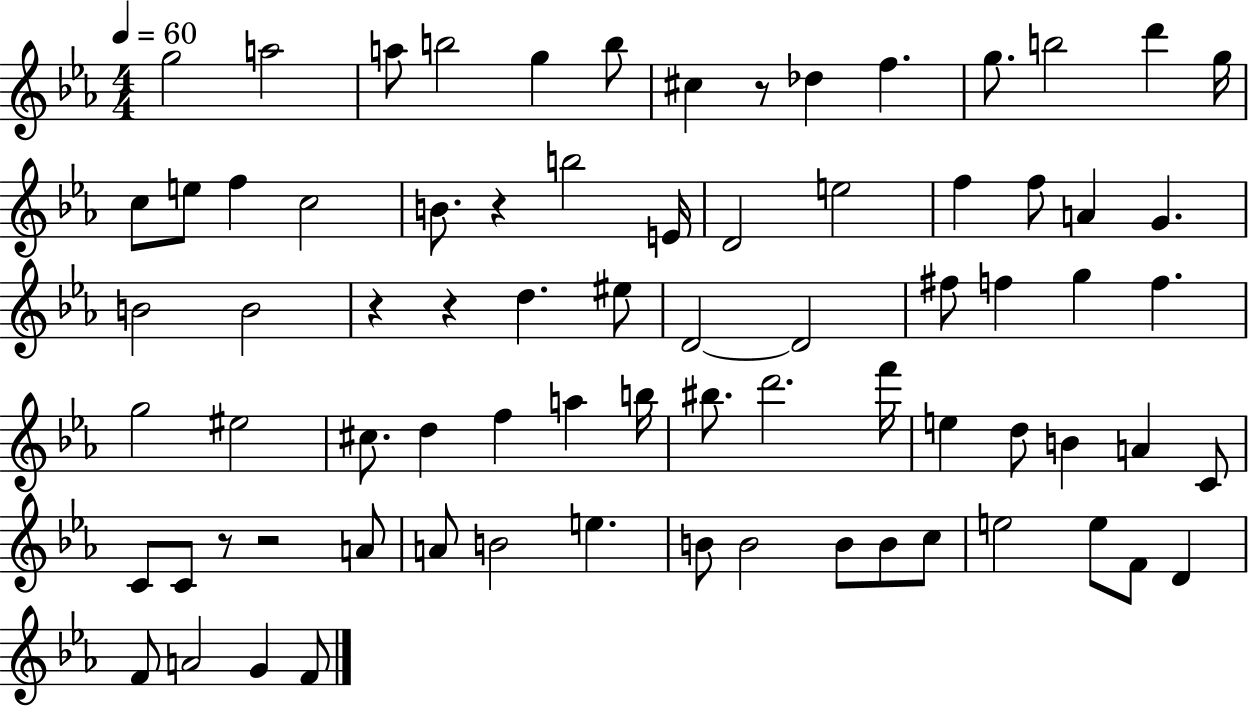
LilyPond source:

{
  \clef treble
  \numericTimeSignature
  \time 4/4
  \key ees \major
  \tempo 4 = 60
  g''2 a''2 | a''8 b''2 g''4 b''8 | cis''4 r8 des''4 f''4. | g''8. b''2 d'''4 g''16 | \break c''8 e''8 f''4 c''2 | b'8. r4 b''2 e'16 | d'2 e''2 | f''4 f''8 a'4 g'4. | \break b'2 b'2 | r4 r4 d''4. eis''8 | d'2~ d'2 | fis''8 f''4 g''4 f''4. | \break g''2 eis''2 | cis''8. d''4 f''4 a''4 b''16 | bis''8. d'''2. f'''16 | e''4 d''8 b'4 a'4 c'8 | \break c'8 c'8 r8 r2 a'8 | a'8 b'2 e''4. | b'8 b'2 b'8 b'8 c''8 | e''2 e''8 f'8 d'4 | \break f'8 a'2 g'4 f'8 | \bar "|."
}